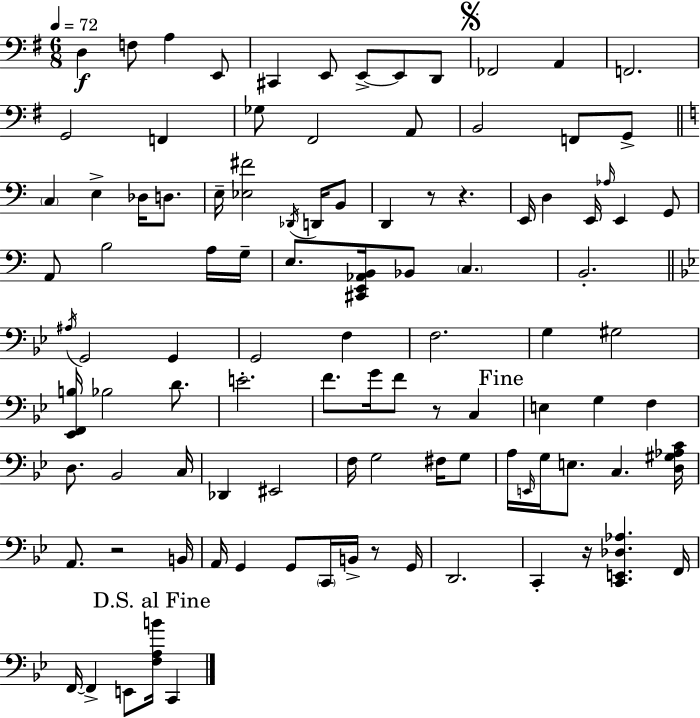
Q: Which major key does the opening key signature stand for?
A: G major